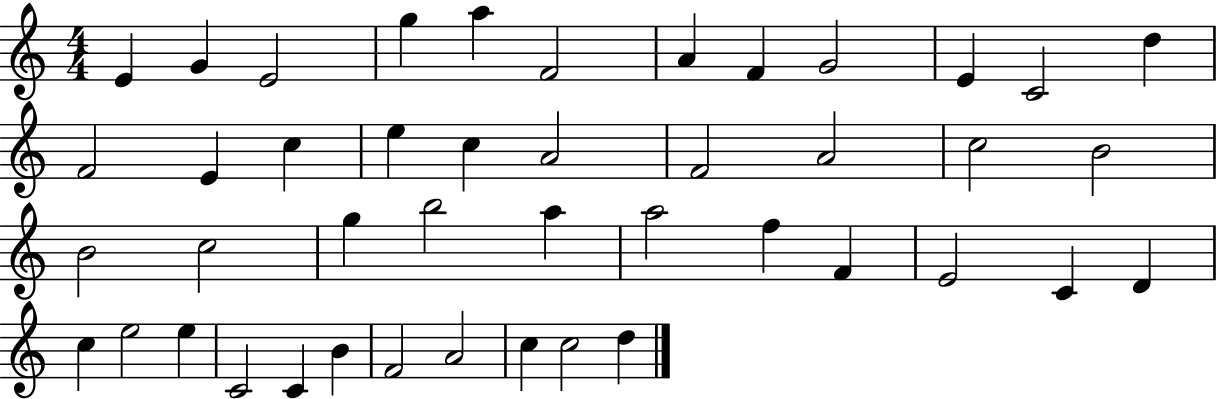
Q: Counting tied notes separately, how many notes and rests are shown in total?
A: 44